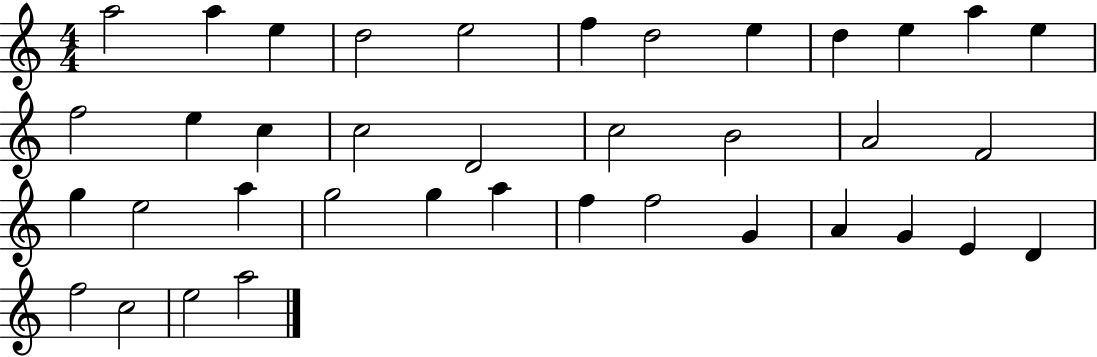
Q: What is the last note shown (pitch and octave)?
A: A5